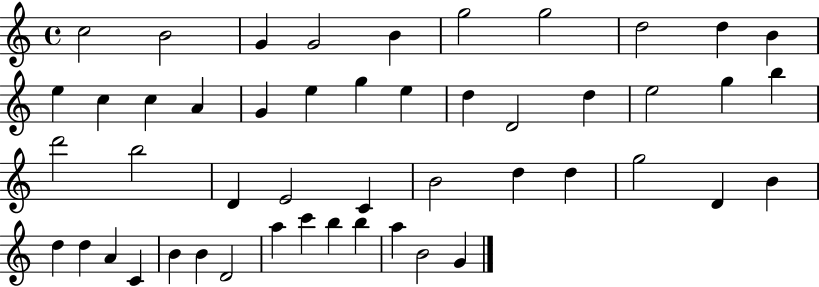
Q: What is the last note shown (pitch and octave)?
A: G4